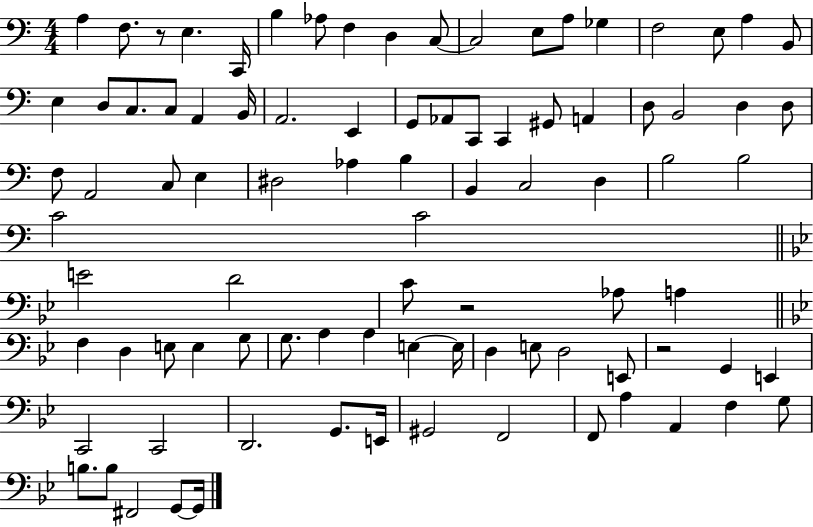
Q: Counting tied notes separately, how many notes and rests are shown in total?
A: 90